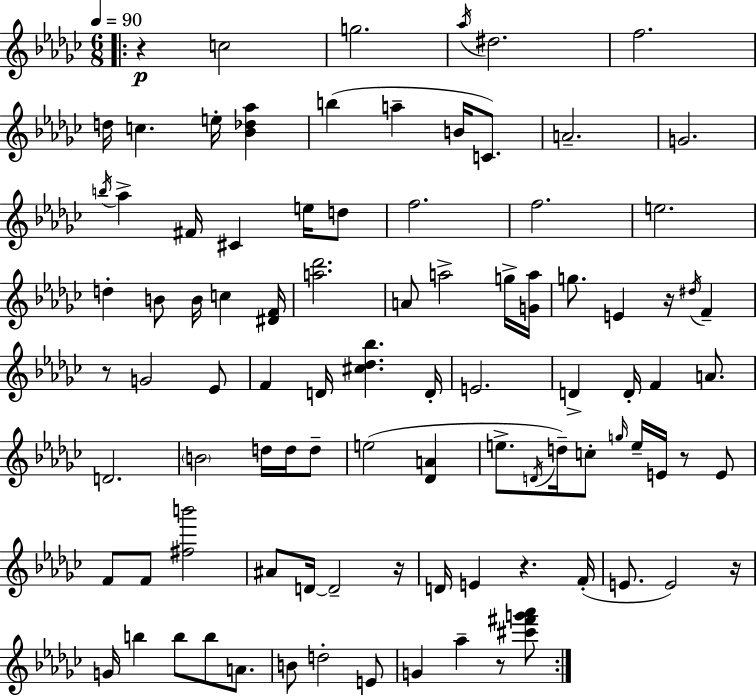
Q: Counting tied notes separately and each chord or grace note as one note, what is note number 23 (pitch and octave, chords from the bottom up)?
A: F5